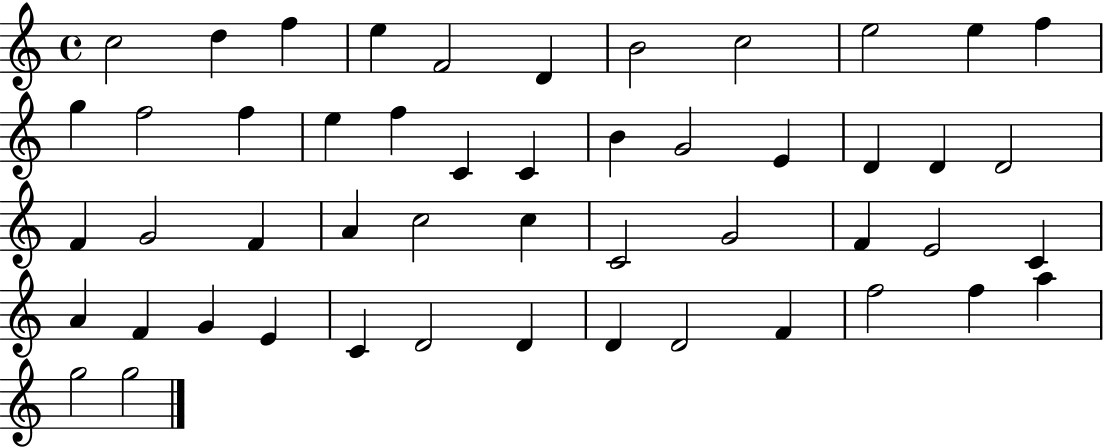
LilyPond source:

{
  \clef treble
  \time 4/4
  \defaultTimeSignature
  \key c \major
  c''2 d''4 f''4 | e''4 f'2 d'4 | b'2 c''2 | e''2 e''4 f''4 | \break g''4 f''2 f''4 | e''4 f''4 c'4 c'4 | b'4 g'2 e'4 | d'4 d'4 d'2 | \break f'4 g'2 f'4 | a'4 c''2 c''4 | c'2 g'2 | f'4 e'2 c'4 | \break a'4 f'4 g'4 e'4 | c'4 d'2 d'4 | d'4 d'2 f'4 | f''2 f''4 a''4 | \break g''2 g''2 | \bar "|."
}